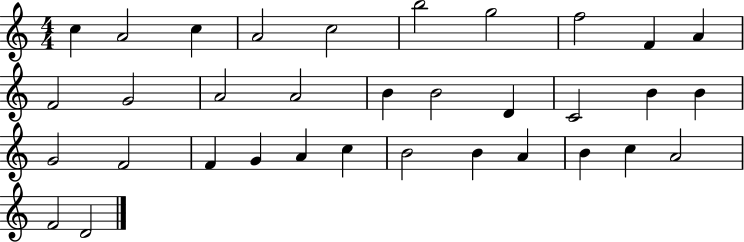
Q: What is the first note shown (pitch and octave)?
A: C5